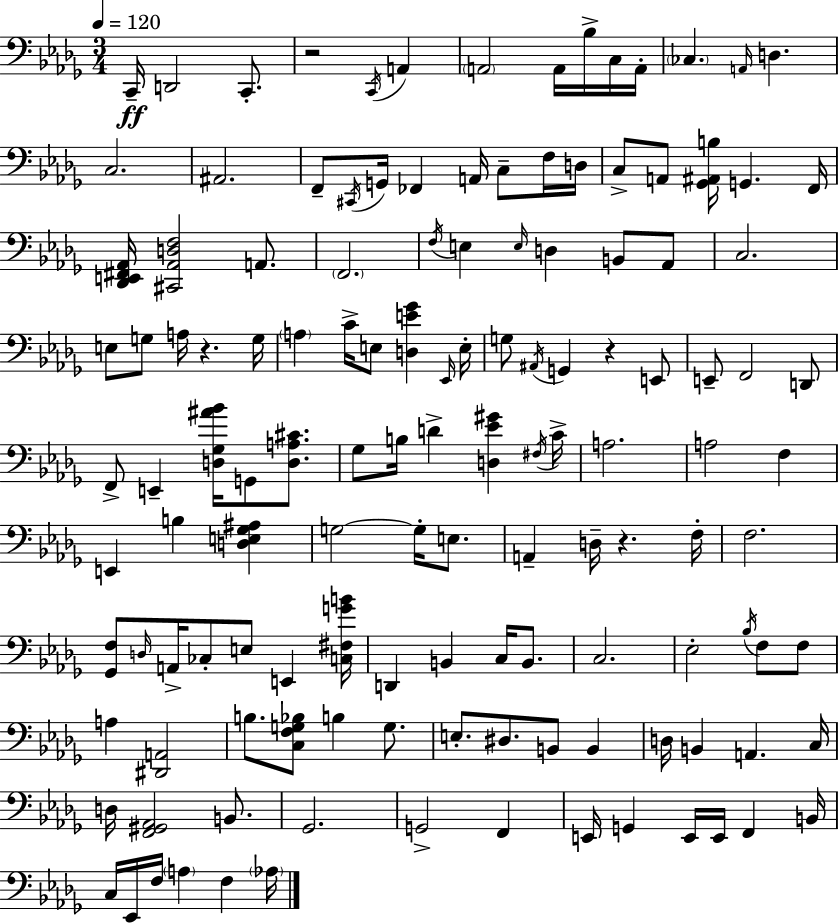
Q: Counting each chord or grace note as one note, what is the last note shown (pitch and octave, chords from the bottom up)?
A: Ab3